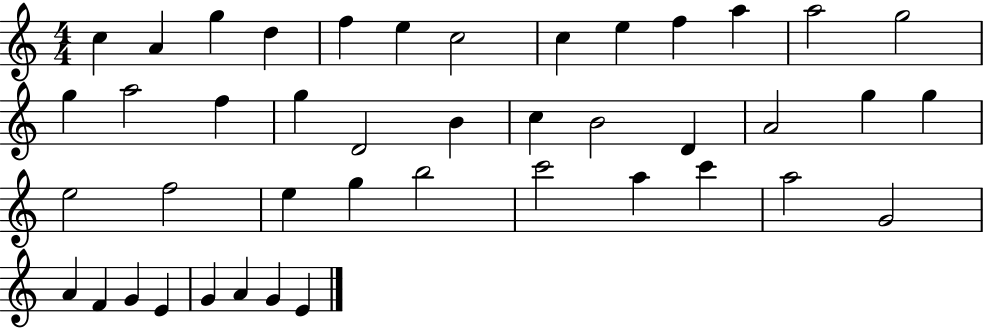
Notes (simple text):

C5/q A4/q G5/q D5/q F5/q E5/q C5/h C5/q E5/q F5/q A5/q A5/h G5/h G5/q A5/h F5/q G5/q D4/h B4/q C5/q B4/h D4/q A4/h G5/q G5/q E5/h F5/h E5/q G5/q B5/h C6/h A5/q C6/q A5/h G4/h A4/q F4/q G4/q E4/q G4/q A4/q G4/q E4/q